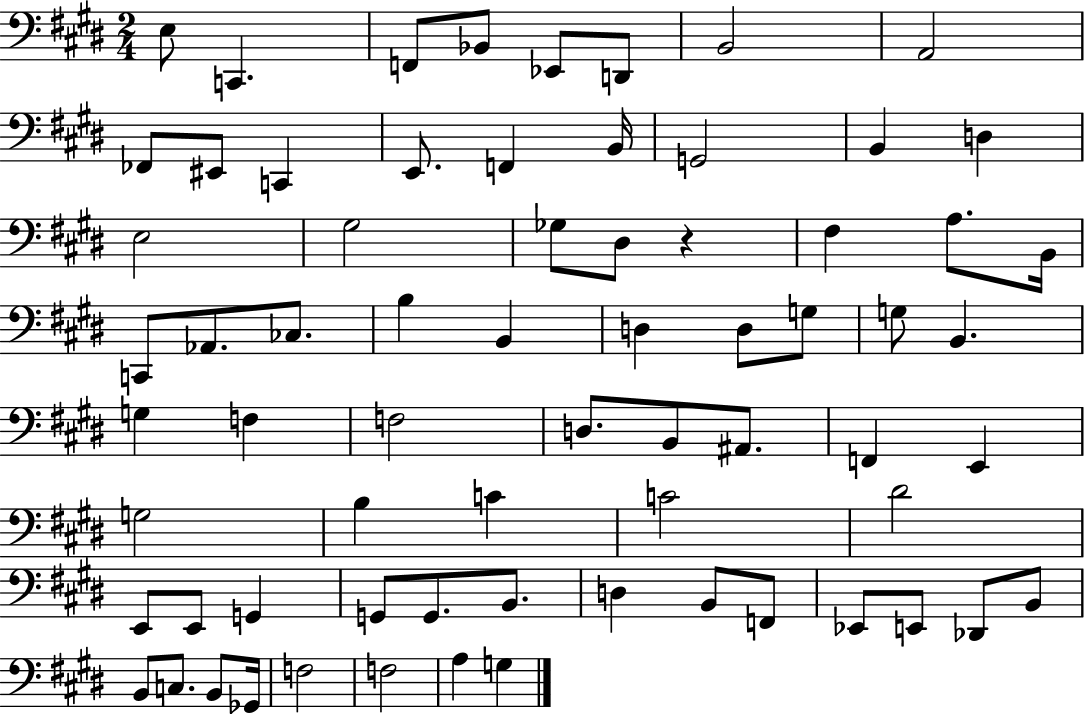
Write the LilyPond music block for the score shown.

{
  \clef bass
  \numericTimeSignature
  \time 2/4
  \key e \major
  e8 c,4. | f,8 bes,8 ees,8 d,8 | b,2 | a,2 | \break fes,8 eis,8 c,4 | e,8. f,4 b,16 | g,2 | b,4 d4 | \break e2 | gis2 | ges8 dis8 r4 | fis4 a8. b,16 | \break c,8 aes,8. ces8. | b4 b,4 | d4 d8 g8 | g8 b,4. | \break g4 f4 | f2 | d8. b,8 ais,8. | f,4 e,4 | \break g2 | b4 c'4 | c'2 | dis'2 | \break e,8 e,8 g,4 | g,8 g,8. b,8. | d4 b,8 f,8 | ees,8 e,8 des,8 b,8 | \break b,8 c8. b,8 ges,16 | f2 | f2 | a4 g4 | \break \bar "|."
}